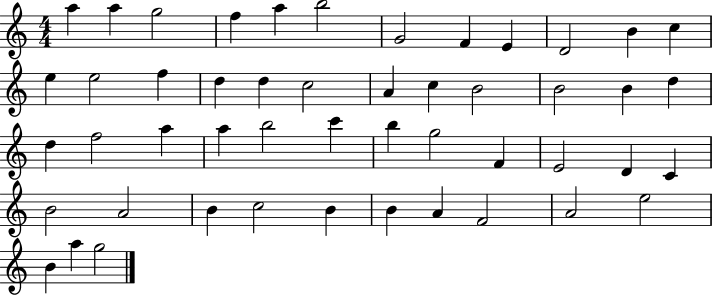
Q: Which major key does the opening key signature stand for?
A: C major